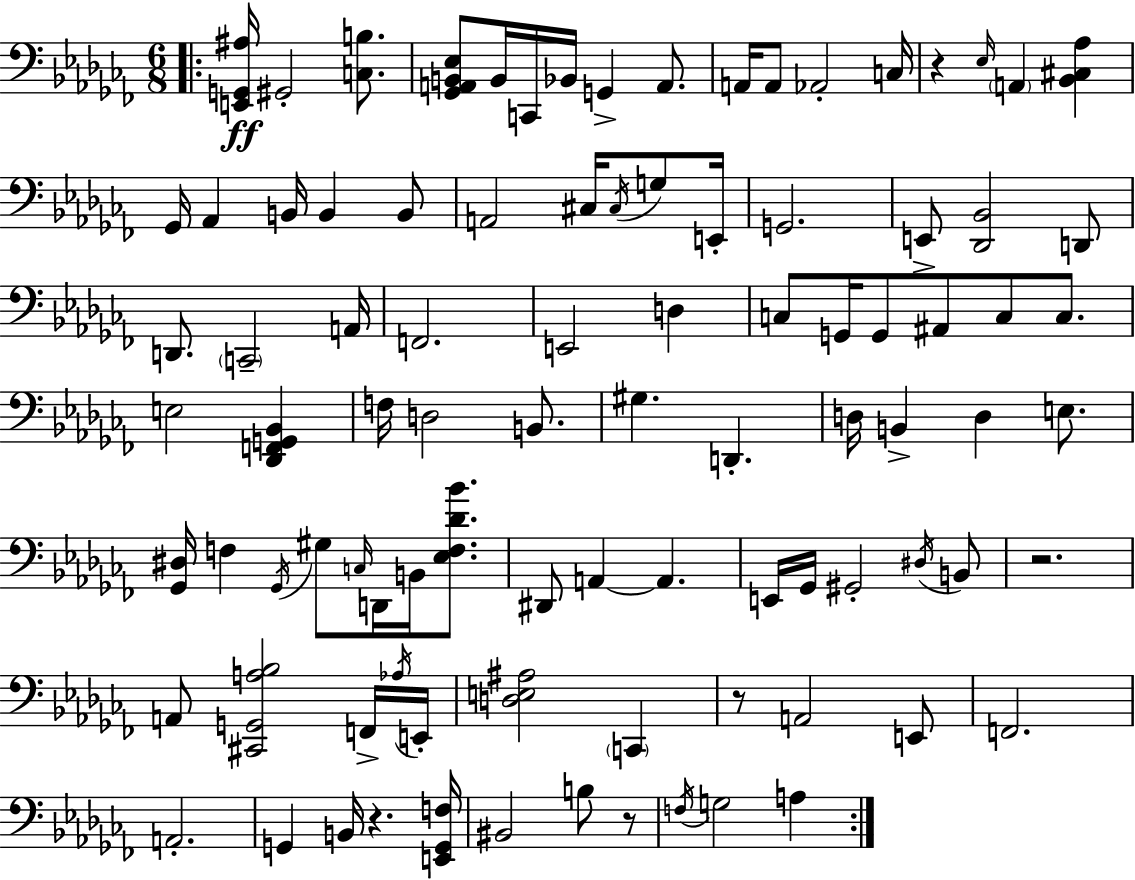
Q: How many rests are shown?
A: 5